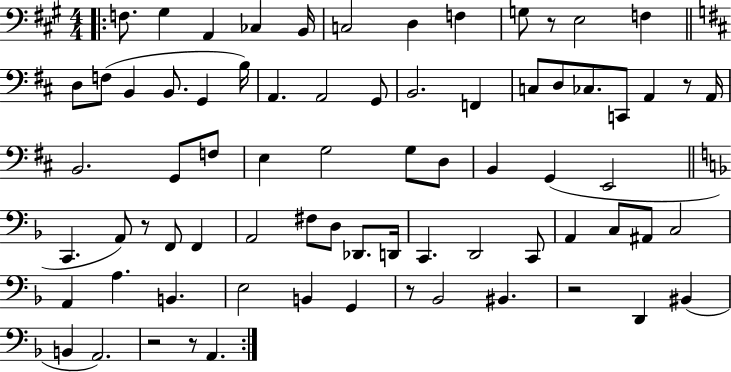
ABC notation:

X:1
T:
M:4/4
L:1/8
K:A clef=bass
|: =F,3/2 G,2 A,,2 _C,2 B,,/2 | =C,4 D,2 =F,2 | =G, z E,4 =F,2 ||
K:D clef=bass
D, (=F, B,,2 B,,3/2 G,,2 B,/2) | A,,3 A,,4 G,, | B,,6 =F,,2 | =C, D, _C,3/2 =C,, A,,2 z A,,/2 |
B,,6 G,, =F, | E,2 G,4 G, D, | B,,2 (G,,2 E,,4 ||
K:F clef=bass
C,,3 A,,) z F,, F,,2 | A,,4 ^F, D, _D,,3/2 =D,,/2 | C,,3 D,,4 C,, | A,,2 C, ^A,, C,4 |
A,,2 A,3 =B,,3 | E,4 =B,,2 G,,2 | z B,,4 ^B,,3 | z4 D,,2 (^B,,2 |
=B,,2 A,,6) | z4 z A,,3 :|